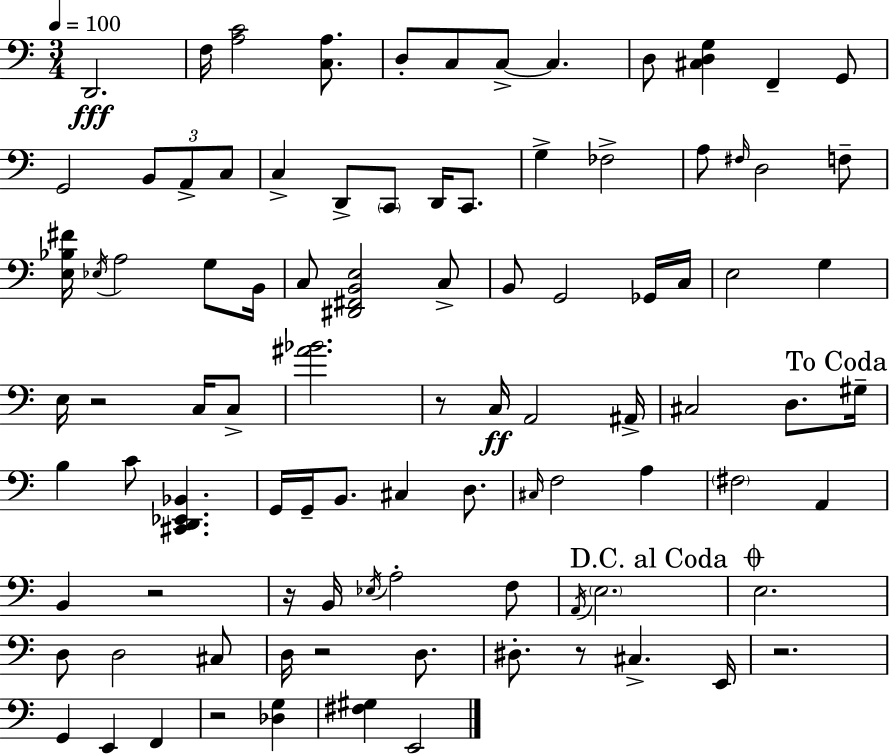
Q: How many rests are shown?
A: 8